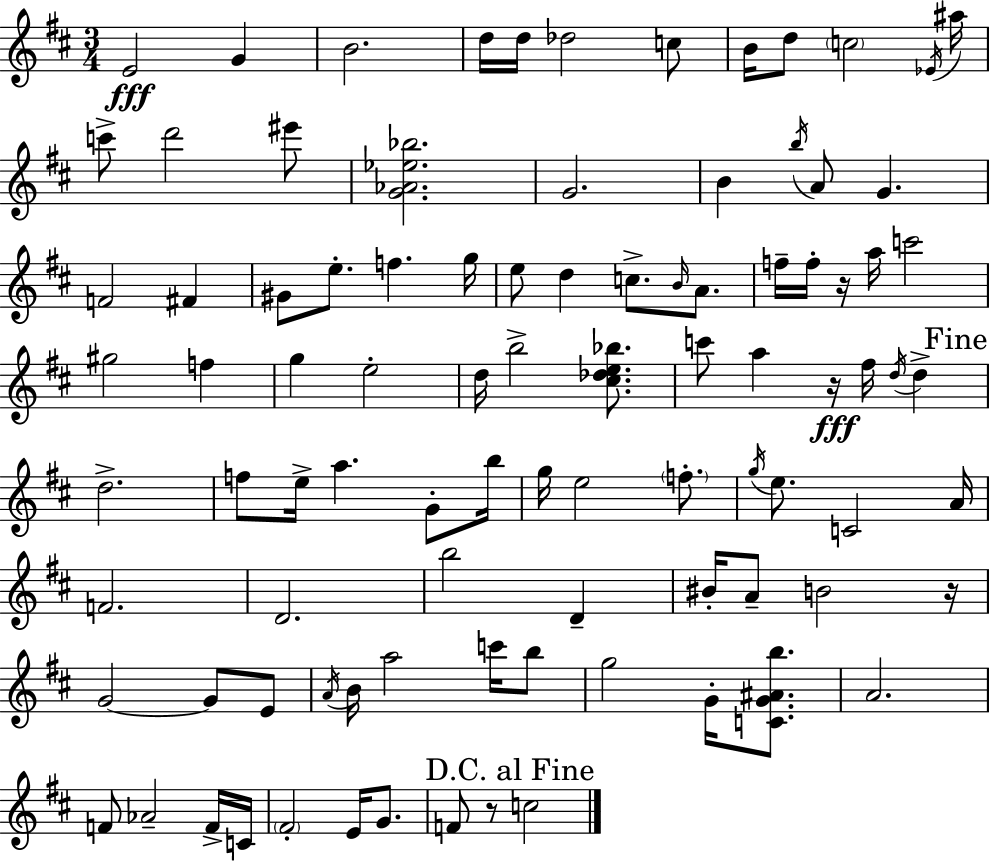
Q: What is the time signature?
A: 3/4